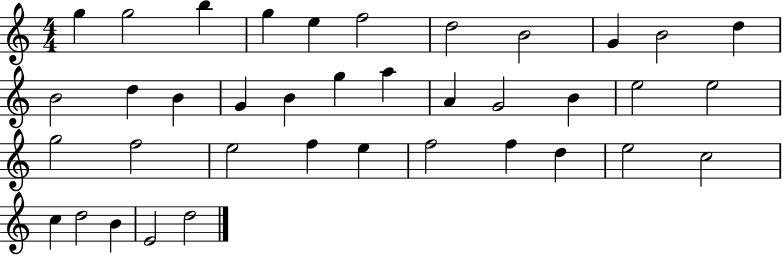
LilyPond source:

{
  \clef treble
  \numericTimeSignature
  \time 4/4
  \key c \major
  g''4 g''2 b''4 | g''4 e''4 f''2 | d''2 b'2 | g'4 b'2 d''4 | \break b'2 d''4 b'4 | g'4 b'4 g''4 a''4 | a'4 g'2 b'4 | e''2 e''2 | \break g''2 f''2 | e''2 f''4 e''4 | f''2 f''4 d''4 | e''2 c''2 | \break c''4 d''2 b'4 | e'2 d''2 | \bar "|."
}